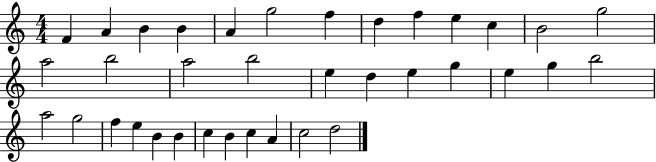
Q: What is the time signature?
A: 4/4